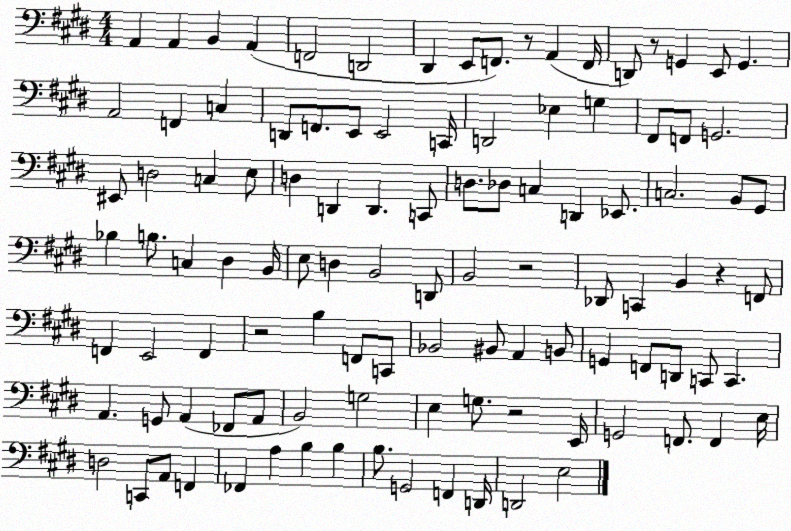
X:1
T:
M:4/4
L:1/8
K:E clef=bass
A,,2 A,,2 B,,2 (A,,2 | =F,,4 =D,,4 | D,,2 E,, =F,,3/2) z (A,,2 =F,,/2 | =D,,) z =G,,2 E,, =G,,3 |
A,,4 =F,,2 =C,2 | =D,, =F,,3/2 E,, E,,4 =C,,/2 | =D,,4 _E,2 =G,2 | F,, =F,, =G,,6 |
^E,, =D,4 =C,2 =E, | =D,2 =D,,2 =D,,3 =C,, | =D,3/2 _D, =C,2 =D,,2 _E,,3/2 | =C,6 B,, G,, |
_B,2 =B,3/2 =C,2 D,2 =B,,/2 | E, =D,2 B,,4 =D,, | B,,4 z4 | _D,, =C,,2 B,,2 z2 =F,, |
=F,,2 E,,4 =F,,2 | z4 B,2 =F,, =C,, | _B,,4 ^B,, A,,2 =B,, | =G,,2 =F,, =D,, =C,, =C,,3 |
A,,3 =G,, (A,,2 _F,, A,, | B,,4) =G,4 | E,2 =G,3/2 z4 E,,/2 | =G,,4 =F,,3/2 =F,,2 E,/2 |
=D,4 =C,, A,, =F,,2 | _F,,2 A,2 B,2 B,2 | B,3/2 =G,,4 =F,,2 =D,,/2 | =D,,4 E,4 |]